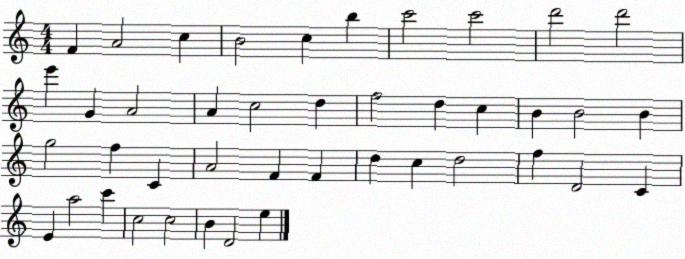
X:1
T:
M:4/4
L:1/8
K:C
F2 A4 c2 | B4 c2 b2 | c'4 c'4 | d'4 d'4 |
e'2 G2 A4 | A2 c4 d2 | f4 d2 c2 | B2 B4 B2 |
g4 f2 C2 | A4 F2 F2 | d2 c2 d4 | f2 D4 C2 |
E2 a4 c'2 | c4 c4 | B2 D4 e2 |]